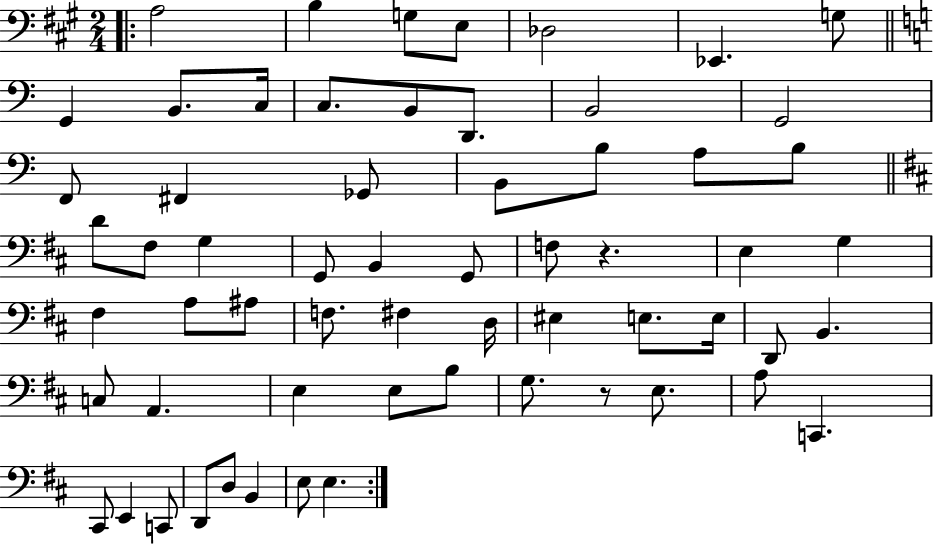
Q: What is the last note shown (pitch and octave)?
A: E3